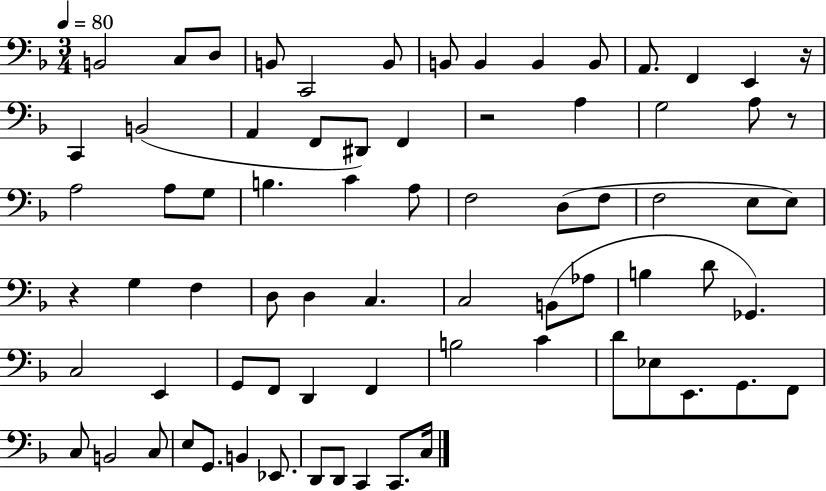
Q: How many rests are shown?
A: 4